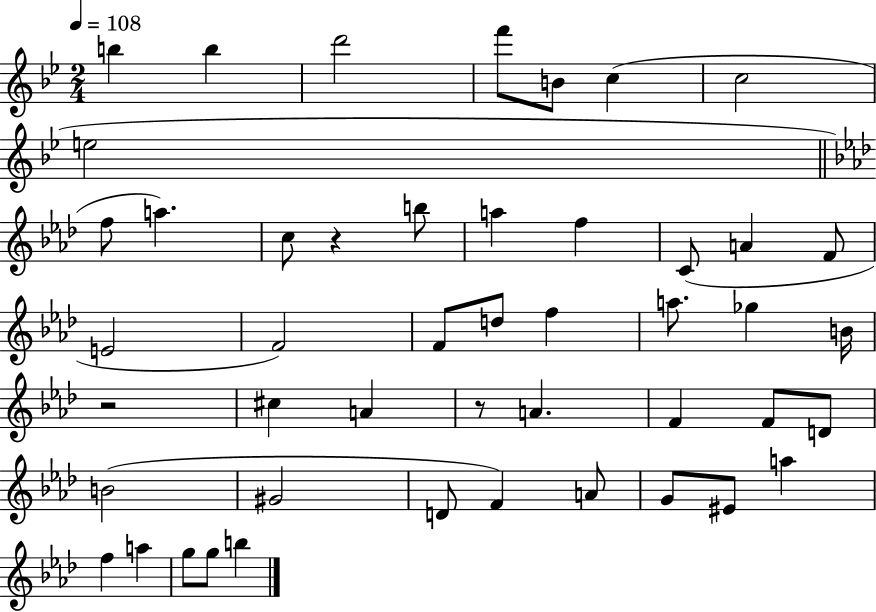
B5/q B5/q D6/h F6/e B4/e C5/q C5/h E5/h F5/e A5/q. C5/e R/q B5/e A5/q F5/q C4/e A4/q F4/e E4/h F4/h F4/e D5/e F5/q A5/e. Gb5/q B4/s R/h C#5/q A4/q R/e A4/q. F4/q F4/e D4/e B4/h G#4/h D4/e F4/q A4/e G4/e E#4/e A5/q F5/q A5/q G5/e G5/e B5/q